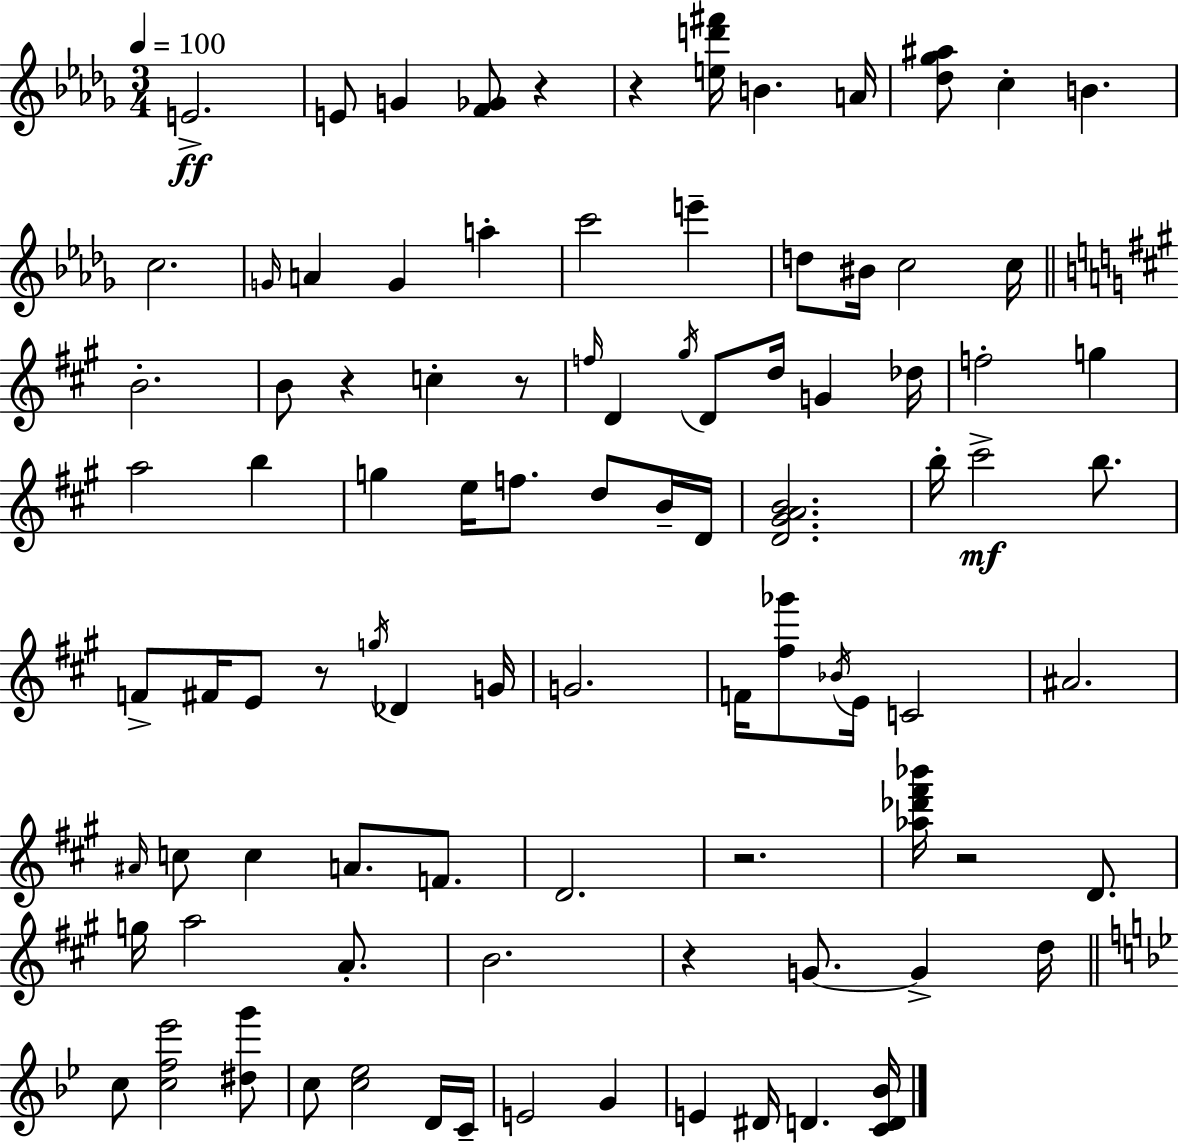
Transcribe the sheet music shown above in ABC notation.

X:1
T:
M:3/4
L:1/8
Q:1/4=100
K:Bbm
!ff!!accent!=E6 | =E =G2 [F_G] z2 | z2 [=e=d'^f']/2 =B3 =A/2 | [dg^a] .c2 =B3 |
c6 | {=G/2} =A2 =G2 .=a2 | c'4 !tenuto!=e'2 | =d ^B/2 c4 c/2 ||
K:A
.B6 | B z2 .=c2 z | {=f/2} D2 {/g/2} D d/2 =G2 _d/2 | .=f4 =g2 |
a4 b2 | =g2 e/2 =f3/2 d !tenuto!B/2 D/2 | [DGAB]6 | .b/2 !mf!!accent!c'4 b3/2 |
!accent!=F ^F/2 E z {/=g/2} _D2 =G/2 | =G6 | =F/2 [^f_g'] {/_B/2} E/2 =C4 | ^A6 |
{^A/2} =c =c2 =A3/2 =F3/2 | D6 | z6 | [_a_d'f'_b']/2 z4 =D3/2 |
=g/2 a4 .A3/2 | B6 | z2 =G3/2- !accent!=G2 d/2 ||
K:Bb
c [cfe']4 [^dg'] | c [ce]4 D/2 !tenuto!C/2 | =E4 G2 | =E2 ^D/2 =D3 [C=DB]/2 |]